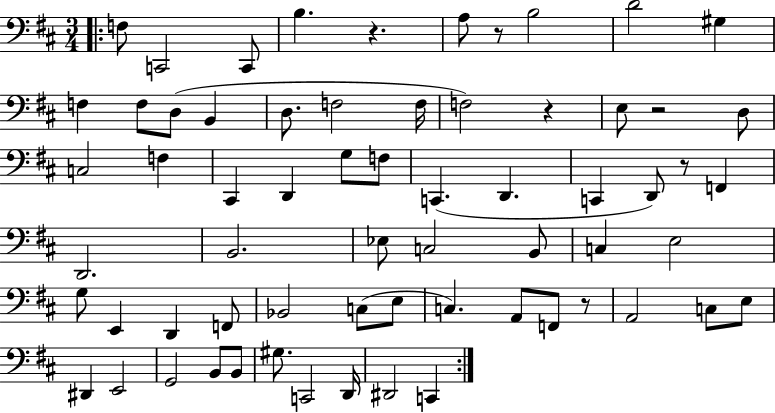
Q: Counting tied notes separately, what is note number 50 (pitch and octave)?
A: D#2